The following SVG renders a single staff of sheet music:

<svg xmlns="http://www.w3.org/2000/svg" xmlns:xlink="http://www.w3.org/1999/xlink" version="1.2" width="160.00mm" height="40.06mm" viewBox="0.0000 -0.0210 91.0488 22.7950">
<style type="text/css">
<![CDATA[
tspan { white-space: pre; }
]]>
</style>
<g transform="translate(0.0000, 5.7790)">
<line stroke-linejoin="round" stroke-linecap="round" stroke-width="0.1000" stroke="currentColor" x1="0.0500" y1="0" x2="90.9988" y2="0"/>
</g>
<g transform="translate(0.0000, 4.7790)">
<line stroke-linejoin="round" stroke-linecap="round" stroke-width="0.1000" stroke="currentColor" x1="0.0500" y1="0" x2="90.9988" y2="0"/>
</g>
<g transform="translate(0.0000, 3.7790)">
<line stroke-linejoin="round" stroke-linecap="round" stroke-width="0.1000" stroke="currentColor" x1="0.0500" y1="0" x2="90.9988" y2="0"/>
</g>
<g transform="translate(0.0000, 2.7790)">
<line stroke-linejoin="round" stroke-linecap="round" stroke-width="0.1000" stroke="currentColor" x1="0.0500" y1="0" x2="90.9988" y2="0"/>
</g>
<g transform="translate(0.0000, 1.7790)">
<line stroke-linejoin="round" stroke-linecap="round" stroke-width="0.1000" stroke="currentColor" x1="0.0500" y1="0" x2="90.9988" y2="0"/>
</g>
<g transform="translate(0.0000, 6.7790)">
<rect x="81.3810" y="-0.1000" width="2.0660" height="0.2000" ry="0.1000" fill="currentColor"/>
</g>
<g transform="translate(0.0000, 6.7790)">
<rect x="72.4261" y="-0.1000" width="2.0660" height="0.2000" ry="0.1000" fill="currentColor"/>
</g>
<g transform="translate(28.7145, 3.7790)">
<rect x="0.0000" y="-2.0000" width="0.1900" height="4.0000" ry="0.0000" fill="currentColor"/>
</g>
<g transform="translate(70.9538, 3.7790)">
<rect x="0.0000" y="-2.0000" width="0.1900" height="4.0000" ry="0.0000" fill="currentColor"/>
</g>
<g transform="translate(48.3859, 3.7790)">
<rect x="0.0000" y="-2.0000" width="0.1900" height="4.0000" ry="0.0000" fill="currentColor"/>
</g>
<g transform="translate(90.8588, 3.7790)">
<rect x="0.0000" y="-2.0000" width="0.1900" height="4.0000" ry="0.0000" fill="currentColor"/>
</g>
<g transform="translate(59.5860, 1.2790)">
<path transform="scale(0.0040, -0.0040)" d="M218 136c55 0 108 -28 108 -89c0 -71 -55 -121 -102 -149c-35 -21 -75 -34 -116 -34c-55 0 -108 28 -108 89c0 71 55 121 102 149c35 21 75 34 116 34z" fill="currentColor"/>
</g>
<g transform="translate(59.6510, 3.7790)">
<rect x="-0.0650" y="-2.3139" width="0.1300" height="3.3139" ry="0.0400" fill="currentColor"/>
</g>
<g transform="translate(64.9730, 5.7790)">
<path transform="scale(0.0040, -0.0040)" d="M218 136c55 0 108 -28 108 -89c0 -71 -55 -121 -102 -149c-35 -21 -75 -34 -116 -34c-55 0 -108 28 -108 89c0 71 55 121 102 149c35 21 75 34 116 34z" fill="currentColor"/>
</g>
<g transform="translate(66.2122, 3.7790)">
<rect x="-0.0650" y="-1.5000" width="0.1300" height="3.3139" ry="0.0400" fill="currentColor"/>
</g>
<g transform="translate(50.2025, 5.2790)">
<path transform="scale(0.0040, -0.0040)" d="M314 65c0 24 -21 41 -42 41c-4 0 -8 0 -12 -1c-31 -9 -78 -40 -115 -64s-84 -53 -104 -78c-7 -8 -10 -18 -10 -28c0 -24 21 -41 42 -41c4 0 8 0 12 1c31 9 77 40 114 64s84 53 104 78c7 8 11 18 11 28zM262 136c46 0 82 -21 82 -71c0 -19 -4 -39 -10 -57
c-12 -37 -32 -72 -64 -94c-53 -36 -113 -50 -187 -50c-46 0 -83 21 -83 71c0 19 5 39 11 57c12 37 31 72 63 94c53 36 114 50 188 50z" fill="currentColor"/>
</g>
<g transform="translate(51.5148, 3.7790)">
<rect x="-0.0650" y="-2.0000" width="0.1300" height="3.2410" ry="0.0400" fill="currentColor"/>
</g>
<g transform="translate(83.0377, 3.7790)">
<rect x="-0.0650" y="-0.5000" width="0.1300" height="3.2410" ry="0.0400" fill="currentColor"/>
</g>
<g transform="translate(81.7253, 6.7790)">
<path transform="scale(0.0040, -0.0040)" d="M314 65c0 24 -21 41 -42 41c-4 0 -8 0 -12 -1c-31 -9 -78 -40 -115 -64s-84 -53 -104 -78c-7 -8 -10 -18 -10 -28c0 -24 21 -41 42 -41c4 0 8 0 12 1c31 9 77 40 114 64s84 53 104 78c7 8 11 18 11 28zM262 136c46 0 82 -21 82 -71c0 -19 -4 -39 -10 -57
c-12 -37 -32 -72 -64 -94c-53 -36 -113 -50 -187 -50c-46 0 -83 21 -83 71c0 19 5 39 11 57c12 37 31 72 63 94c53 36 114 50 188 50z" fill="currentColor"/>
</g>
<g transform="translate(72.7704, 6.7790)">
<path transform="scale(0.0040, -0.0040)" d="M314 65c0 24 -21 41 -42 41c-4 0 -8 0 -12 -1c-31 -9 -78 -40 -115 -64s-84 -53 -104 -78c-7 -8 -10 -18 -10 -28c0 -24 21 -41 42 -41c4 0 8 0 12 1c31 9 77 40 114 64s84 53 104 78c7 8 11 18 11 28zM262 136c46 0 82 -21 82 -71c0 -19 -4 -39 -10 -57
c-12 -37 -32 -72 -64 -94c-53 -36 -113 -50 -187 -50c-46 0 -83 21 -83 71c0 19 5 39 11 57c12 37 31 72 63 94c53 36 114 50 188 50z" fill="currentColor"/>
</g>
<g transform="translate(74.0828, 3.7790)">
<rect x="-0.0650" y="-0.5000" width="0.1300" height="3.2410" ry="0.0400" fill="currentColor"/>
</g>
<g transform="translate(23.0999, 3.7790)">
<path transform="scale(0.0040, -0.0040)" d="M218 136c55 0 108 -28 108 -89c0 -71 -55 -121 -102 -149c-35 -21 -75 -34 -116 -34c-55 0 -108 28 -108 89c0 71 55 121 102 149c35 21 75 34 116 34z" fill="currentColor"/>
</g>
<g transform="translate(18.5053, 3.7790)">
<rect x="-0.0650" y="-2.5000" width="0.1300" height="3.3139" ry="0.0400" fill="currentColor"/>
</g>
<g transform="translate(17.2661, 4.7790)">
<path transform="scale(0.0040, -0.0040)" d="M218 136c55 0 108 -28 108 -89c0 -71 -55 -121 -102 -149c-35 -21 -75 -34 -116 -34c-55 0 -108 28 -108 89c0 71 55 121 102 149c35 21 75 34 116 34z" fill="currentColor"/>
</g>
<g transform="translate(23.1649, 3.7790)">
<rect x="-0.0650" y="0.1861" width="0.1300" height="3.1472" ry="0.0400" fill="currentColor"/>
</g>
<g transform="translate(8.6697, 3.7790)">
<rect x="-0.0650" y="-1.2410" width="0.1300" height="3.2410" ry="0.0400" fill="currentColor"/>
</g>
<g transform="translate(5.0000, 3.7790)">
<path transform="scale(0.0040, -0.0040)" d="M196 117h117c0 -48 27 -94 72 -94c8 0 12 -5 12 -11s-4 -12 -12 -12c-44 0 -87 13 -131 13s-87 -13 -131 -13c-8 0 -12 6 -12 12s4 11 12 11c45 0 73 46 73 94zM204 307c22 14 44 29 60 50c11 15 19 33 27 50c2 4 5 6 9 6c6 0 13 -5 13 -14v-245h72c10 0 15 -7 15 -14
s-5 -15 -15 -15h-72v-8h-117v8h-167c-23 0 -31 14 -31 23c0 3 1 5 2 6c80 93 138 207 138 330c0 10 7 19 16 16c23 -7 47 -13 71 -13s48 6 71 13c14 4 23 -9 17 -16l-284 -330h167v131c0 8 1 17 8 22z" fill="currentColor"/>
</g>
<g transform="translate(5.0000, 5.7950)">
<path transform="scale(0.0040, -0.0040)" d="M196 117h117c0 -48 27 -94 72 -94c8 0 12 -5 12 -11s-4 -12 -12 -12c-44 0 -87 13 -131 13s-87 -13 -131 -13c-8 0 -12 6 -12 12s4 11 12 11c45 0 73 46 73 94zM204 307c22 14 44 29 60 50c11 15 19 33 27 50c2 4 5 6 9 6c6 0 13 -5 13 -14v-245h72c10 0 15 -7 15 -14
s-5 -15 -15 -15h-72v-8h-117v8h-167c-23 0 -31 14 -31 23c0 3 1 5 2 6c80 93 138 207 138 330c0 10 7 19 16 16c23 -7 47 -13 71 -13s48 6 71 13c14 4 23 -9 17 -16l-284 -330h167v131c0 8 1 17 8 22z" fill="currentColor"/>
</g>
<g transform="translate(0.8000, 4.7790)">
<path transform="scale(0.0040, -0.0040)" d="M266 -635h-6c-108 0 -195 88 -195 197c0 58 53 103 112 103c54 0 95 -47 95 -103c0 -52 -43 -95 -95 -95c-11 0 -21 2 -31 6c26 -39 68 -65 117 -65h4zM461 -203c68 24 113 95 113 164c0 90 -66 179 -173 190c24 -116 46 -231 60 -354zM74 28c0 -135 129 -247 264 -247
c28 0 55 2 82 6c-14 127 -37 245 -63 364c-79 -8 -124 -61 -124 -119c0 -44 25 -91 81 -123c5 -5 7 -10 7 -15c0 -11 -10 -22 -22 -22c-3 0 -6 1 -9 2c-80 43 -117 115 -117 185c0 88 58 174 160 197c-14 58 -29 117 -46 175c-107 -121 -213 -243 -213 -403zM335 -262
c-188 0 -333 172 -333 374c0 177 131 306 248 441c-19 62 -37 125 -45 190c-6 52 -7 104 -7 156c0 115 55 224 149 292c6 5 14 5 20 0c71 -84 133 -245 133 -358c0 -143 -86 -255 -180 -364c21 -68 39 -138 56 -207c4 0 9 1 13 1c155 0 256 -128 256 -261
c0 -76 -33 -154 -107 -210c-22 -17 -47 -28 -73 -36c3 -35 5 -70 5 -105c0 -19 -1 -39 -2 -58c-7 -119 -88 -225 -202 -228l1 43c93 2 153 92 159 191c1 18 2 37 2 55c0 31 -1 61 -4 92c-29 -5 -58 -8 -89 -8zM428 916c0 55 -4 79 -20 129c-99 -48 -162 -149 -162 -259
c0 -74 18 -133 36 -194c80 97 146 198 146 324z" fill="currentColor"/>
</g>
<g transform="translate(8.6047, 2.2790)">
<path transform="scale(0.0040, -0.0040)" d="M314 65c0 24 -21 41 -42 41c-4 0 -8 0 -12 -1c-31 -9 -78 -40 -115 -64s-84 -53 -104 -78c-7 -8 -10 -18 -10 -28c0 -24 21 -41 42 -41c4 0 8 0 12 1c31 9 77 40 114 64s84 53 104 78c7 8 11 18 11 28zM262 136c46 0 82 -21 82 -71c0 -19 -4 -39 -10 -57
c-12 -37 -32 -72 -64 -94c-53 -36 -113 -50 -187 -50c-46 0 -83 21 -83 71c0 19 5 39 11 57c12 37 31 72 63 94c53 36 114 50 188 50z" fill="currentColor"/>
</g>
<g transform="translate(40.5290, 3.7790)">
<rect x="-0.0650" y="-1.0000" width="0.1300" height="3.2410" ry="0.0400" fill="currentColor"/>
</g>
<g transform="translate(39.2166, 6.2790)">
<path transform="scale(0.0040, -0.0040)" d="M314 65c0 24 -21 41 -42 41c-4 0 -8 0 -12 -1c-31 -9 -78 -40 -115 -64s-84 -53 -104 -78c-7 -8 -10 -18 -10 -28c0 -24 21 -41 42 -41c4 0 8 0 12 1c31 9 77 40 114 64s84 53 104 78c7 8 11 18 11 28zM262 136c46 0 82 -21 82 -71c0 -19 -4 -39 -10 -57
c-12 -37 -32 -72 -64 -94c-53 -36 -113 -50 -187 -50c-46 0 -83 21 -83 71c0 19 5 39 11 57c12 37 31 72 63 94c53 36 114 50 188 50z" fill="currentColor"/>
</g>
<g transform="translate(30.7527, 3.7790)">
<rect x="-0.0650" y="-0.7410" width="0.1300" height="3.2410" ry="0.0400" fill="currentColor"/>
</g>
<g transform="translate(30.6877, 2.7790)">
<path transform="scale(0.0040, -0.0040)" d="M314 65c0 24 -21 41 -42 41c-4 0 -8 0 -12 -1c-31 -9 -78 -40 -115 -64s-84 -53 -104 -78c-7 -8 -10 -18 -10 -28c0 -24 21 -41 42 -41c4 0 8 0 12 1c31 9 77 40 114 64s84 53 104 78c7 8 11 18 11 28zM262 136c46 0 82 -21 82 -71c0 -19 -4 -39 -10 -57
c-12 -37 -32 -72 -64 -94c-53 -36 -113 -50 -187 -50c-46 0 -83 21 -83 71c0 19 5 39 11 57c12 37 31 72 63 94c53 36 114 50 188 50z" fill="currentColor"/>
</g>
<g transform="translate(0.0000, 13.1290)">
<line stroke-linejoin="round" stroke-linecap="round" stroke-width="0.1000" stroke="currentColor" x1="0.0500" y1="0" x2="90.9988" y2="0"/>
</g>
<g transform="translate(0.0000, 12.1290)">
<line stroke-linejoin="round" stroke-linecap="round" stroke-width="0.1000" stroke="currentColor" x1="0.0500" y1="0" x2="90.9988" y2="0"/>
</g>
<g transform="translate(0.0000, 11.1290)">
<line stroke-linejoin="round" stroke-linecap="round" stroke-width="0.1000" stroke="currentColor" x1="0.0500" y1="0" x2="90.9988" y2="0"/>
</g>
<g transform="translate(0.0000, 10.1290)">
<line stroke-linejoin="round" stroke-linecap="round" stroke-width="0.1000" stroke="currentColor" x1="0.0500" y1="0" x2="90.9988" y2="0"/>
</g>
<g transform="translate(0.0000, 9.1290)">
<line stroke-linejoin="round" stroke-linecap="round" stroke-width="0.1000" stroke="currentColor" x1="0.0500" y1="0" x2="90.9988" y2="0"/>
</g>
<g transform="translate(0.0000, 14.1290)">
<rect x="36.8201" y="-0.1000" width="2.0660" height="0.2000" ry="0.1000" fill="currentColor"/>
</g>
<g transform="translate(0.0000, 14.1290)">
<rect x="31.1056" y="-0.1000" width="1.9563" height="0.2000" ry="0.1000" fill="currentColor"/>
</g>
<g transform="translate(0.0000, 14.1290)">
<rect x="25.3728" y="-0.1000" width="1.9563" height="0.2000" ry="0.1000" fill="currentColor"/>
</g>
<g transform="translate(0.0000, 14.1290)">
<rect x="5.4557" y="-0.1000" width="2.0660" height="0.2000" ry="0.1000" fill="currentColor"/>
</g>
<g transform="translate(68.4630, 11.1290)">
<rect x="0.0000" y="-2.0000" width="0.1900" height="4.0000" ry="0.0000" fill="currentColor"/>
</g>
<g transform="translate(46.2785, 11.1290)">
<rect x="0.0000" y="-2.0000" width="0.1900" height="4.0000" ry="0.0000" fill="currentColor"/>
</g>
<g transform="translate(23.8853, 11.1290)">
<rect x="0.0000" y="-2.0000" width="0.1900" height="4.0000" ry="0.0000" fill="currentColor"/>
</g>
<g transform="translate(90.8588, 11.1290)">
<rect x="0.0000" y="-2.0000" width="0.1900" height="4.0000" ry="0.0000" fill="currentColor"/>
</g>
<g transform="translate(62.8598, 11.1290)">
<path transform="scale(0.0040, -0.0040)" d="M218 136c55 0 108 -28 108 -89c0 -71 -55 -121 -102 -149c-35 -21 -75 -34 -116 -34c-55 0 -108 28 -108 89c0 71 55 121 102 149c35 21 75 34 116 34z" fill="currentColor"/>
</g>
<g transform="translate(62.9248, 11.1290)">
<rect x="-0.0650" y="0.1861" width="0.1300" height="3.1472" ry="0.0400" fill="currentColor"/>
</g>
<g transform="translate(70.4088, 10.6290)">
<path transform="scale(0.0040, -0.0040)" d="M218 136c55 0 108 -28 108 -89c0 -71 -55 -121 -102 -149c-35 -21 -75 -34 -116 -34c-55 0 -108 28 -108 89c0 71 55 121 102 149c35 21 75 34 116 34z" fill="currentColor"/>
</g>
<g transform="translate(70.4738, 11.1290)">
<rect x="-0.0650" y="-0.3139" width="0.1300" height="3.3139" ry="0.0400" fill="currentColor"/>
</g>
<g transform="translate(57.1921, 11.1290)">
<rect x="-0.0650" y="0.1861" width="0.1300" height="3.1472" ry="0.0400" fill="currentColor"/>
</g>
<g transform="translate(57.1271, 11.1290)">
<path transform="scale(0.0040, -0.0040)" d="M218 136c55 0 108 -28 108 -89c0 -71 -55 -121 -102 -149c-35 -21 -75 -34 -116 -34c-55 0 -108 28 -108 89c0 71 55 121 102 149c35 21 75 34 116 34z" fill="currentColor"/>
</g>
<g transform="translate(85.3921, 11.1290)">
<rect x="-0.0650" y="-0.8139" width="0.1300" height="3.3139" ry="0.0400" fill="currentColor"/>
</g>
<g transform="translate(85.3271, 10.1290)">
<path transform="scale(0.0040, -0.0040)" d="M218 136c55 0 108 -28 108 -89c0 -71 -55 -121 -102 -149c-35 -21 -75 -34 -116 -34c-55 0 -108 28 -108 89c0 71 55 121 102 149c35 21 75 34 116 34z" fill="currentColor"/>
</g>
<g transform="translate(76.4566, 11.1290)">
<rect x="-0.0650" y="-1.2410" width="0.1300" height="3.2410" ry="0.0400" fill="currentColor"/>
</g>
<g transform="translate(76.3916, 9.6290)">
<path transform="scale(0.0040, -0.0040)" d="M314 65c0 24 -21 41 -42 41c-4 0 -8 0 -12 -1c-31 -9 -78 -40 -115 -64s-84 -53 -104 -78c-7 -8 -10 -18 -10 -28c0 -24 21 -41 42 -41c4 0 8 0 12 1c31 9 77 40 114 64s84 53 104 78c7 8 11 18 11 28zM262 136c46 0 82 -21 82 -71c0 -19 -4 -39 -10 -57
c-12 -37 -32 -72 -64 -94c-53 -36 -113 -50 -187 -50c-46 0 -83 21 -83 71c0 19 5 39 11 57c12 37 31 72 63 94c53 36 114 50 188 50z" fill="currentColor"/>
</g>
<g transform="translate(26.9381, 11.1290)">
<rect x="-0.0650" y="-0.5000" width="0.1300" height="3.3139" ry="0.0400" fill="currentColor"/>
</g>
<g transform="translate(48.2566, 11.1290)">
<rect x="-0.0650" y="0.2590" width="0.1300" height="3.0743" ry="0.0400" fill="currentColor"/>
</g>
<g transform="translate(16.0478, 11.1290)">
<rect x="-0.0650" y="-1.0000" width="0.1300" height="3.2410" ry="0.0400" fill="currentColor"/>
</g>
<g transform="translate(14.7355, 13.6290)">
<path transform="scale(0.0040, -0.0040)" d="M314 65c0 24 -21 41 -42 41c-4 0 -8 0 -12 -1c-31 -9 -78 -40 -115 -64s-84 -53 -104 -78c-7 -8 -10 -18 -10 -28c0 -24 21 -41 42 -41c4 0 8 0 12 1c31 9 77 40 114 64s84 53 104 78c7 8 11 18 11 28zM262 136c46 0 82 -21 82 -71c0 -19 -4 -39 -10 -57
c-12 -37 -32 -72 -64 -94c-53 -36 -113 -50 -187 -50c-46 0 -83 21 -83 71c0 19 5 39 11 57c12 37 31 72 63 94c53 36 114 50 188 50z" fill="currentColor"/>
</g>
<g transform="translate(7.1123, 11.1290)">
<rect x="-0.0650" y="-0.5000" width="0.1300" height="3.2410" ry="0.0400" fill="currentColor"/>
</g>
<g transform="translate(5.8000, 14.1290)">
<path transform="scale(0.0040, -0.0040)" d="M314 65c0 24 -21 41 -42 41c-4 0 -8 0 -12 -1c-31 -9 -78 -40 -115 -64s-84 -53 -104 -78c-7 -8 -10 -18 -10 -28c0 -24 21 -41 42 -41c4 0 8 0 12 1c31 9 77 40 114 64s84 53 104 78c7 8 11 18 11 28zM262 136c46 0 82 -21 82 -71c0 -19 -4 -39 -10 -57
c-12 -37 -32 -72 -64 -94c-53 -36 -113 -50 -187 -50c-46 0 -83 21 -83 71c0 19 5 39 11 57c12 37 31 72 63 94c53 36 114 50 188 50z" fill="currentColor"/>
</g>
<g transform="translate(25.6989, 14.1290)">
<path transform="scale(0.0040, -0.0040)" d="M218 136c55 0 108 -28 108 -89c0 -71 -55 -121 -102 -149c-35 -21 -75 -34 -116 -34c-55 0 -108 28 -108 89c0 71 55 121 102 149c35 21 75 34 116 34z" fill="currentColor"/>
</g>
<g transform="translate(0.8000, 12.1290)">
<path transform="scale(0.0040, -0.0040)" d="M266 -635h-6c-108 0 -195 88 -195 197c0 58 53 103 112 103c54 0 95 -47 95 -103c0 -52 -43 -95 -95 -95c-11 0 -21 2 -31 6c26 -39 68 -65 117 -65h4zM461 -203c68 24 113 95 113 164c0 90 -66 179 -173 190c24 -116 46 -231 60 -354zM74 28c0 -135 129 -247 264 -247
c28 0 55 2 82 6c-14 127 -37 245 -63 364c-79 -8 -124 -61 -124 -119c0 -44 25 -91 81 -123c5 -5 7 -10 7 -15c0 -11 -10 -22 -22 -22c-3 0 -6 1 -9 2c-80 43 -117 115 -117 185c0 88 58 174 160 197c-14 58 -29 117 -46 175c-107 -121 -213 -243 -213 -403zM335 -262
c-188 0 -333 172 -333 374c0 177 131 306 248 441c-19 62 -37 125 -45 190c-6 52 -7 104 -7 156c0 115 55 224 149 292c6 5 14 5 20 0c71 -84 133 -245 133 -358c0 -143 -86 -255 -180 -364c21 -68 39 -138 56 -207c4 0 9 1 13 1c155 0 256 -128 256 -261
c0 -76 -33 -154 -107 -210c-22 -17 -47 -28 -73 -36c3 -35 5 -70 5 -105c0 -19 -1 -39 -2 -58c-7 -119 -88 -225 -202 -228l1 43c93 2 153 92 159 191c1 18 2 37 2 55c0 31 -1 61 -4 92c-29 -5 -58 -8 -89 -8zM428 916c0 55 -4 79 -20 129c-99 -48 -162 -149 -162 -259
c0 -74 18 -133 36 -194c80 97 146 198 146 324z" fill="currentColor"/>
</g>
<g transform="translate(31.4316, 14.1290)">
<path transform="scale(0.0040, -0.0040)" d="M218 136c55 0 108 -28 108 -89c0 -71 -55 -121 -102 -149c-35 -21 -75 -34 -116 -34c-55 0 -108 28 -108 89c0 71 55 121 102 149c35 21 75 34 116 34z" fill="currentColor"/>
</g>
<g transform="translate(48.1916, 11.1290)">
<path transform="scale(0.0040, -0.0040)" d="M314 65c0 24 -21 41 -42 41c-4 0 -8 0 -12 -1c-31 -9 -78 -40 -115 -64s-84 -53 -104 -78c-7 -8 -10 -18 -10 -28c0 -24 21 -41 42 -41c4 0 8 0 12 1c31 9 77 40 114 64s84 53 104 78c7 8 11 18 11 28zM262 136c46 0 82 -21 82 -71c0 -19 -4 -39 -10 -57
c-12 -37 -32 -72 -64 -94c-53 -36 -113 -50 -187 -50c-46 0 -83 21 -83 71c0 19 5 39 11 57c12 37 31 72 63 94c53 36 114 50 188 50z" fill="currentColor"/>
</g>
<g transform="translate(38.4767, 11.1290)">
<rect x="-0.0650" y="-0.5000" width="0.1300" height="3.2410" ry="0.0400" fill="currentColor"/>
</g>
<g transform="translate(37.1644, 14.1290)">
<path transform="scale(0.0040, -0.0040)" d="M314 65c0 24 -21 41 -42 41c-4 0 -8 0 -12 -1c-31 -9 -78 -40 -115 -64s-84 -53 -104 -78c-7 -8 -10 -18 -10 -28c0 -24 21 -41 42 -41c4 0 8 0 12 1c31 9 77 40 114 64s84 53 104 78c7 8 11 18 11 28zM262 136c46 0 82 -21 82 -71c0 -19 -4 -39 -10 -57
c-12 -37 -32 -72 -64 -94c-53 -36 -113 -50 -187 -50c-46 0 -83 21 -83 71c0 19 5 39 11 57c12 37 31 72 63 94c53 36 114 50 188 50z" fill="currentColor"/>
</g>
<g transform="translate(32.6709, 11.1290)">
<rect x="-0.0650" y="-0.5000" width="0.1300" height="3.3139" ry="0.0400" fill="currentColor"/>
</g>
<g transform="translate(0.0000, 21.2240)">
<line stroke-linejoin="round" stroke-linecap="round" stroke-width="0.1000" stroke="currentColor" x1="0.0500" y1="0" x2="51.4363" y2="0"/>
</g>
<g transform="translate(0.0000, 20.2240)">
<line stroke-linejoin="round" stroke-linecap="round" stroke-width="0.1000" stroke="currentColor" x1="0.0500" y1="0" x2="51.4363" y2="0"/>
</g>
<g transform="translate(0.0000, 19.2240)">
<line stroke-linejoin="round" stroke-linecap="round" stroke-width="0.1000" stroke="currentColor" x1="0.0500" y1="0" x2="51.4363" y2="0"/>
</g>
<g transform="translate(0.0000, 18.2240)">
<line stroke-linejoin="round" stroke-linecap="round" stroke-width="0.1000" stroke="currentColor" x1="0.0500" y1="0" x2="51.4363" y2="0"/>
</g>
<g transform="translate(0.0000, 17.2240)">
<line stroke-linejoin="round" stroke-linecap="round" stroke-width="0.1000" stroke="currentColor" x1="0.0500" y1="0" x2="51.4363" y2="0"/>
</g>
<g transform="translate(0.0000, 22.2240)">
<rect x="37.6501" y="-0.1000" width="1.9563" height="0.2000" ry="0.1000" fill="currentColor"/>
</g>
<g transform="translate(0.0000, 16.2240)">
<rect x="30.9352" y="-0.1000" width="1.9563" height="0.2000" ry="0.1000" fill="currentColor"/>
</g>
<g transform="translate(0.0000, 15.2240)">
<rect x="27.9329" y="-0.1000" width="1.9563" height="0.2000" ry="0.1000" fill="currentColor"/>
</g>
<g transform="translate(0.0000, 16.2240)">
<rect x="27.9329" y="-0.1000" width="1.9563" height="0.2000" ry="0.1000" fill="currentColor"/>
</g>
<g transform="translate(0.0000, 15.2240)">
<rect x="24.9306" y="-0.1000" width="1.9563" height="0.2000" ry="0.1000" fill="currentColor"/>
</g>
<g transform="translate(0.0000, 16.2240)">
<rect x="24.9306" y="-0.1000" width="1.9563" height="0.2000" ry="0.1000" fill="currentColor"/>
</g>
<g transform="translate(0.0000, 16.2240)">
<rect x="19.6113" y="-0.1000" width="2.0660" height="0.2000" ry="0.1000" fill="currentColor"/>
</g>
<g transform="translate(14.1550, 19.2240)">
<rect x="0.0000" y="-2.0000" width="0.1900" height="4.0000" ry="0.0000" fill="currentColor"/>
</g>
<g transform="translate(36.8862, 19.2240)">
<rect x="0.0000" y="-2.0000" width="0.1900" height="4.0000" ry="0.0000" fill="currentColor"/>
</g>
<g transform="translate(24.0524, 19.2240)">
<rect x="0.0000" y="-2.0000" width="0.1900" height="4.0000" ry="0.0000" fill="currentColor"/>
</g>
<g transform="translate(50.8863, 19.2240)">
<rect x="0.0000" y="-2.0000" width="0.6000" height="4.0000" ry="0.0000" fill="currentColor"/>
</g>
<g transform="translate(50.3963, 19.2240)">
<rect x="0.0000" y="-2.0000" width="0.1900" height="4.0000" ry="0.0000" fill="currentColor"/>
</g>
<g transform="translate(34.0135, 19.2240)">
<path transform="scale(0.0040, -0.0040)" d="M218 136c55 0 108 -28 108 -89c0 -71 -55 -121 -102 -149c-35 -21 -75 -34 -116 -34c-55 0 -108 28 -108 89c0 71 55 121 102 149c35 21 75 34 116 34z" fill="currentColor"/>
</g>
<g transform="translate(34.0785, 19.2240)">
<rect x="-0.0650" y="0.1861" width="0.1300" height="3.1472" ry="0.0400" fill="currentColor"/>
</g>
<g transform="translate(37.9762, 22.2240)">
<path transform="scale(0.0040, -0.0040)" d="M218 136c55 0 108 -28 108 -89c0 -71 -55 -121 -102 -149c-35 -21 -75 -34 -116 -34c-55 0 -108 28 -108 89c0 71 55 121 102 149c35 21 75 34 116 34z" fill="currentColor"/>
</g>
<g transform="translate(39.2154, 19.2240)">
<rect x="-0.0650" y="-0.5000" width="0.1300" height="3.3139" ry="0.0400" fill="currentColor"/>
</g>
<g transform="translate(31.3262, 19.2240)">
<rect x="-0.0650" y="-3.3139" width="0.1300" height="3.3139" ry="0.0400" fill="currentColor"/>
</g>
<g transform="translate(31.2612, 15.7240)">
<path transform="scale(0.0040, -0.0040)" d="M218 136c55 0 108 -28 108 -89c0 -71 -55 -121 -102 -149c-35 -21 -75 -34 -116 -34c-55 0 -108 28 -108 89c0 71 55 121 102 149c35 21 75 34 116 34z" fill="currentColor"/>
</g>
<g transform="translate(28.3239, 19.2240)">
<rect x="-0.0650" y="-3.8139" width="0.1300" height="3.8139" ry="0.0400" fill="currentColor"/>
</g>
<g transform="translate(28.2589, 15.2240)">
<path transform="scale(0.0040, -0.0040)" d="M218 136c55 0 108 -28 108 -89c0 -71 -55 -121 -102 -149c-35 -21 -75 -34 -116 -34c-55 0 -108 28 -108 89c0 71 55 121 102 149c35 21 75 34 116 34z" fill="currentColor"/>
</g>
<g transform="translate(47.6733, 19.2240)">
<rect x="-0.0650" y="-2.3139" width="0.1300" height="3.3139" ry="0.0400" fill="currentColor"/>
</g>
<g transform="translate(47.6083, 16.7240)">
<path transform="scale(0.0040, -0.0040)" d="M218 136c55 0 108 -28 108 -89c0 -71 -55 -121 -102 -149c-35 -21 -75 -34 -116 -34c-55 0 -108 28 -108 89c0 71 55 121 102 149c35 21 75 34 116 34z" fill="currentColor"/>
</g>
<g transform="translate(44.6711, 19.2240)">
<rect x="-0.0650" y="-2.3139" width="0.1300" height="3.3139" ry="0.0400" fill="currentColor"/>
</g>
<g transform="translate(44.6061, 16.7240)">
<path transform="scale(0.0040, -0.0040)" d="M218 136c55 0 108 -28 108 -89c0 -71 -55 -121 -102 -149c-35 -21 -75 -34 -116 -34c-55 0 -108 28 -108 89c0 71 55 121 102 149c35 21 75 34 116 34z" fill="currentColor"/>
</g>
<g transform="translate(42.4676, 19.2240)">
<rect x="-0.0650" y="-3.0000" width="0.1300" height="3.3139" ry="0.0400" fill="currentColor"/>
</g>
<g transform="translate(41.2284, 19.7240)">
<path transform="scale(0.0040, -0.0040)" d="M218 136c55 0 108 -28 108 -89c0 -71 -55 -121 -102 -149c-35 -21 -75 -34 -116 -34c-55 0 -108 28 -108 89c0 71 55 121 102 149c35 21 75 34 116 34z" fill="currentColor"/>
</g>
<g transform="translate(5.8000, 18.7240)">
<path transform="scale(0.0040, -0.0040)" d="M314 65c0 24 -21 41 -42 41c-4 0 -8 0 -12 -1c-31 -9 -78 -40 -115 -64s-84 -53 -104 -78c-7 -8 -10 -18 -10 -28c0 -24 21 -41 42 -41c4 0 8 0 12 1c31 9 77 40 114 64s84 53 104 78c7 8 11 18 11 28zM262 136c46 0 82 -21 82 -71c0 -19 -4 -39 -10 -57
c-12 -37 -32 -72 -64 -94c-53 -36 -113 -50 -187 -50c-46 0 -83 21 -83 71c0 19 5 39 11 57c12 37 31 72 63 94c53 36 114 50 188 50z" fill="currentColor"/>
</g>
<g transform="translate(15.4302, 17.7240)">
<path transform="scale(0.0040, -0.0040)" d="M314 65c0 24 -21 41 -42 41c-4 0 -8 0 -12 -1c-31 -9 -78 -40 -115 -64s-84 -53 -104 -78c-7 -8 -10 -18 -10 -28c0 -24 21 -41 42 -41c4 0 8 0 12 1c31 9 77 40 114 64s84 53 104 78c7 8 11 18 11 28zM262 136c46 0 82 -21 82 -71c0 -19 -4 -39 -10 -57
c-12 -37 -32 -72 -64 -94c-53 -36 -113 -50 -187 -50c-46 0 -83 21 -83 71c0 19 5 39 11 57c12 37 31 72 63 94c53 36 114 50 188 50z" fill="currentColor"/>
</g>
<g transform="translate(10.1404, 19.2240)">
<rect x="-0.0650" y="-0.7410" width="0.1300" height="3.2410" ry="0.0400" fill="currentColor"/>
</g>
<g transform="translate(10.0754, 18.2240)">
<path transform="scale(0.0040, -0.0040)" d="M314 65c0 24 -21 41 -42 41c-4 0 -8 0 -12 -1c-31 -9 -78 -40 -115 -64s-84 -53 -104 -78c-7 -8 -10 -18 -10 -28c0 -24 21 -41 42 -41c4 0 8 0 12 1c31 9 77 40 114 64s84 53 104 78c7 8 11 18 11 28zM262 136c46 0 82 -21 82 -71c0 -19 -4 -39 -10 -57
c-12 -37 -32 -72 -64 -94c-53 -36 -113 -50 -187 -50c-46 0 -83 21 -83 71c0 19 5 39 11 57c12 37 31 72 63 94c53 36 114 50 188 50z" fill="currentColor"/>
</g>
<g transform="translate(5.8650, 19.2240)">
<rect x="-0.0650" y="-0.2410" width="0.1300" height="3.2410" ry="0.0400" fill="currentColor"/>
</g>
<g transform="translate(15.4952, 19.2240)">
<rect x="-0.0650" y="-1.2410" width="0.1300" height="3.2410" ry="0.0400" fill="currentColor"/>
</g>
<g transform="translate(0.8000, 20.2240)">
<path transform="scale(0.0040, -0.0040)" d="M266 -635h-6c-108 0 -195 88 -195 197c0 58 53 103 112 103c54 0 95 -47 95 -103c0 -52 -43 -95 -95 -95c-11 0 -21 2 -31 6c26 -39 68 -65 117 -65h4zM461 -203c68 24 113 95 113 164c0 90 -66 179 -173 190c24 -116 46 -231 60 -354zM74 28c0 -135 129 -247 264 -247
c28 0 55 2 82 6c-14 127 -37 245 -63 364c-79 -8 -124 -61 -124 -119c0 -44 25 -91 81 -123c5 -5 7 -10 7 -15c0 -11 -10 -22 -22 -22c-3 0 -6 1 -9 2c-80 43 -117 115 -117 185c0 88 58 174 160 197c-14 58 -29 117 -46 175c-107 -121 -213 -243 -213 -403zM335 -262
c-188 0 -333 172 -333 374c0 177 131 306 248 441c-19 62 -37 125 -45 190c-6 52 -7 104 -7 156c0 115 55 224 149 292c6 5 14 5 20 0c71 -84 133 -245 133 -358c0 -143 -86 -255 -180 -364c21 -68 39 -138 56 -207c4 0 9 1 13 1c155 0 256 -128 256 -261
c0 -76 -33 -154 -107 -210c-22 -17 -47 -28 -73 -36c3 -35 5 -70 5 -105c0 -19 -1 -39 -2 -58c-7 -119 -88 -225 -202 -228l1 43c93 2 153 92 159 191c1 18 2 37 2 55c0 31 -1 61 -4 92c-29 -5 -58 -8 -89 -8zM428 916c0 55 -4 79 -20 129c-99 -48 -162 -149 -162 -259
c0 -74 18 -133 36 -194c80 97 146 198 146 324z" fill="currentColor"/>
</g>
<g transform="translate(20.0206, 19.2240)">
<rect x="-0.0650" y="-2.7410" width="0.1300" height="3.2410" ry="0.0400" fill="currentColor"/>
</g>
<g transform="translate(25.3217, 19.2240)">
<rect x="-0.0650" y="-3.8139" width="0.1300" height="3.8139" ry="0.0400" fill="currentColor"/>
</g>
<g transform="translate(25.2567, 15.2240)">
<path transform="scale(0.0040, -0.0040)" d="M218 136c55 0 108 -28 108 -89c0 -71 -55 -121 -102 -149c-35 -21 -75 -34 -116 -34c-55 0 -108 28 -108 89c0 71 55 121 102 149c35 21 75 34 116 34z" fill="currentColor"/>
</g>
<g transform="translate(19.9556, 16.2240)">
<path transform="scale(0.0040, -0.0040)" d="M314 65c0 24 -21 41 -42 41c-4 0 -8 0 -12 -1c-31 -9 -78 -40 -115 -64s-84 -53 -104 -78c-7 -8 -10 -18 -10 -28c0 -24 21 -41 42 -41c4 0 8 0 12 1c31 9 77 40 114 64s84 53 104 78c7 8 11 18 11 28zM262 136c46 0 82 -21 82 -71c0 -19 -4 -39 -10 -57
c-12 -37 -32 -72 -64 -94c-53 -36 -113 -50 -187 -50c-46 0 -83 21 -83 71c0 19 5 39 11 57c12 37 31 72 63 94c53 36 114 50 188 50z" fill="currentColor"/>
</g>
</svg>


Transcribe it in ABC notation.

X:1
T:
M:4/4
L:1/8
K:C
e4 G2 B2 | d4 D4 | F4 g2 E2 | C4 C4 |
C4 D4 | C2 C2 C4 | B4 B2 B2 | c2 e4 d2 |
c4 d4 | e4 a4 | c'2 c'2 b2 B2 | C2 A2 g2 g2 |]